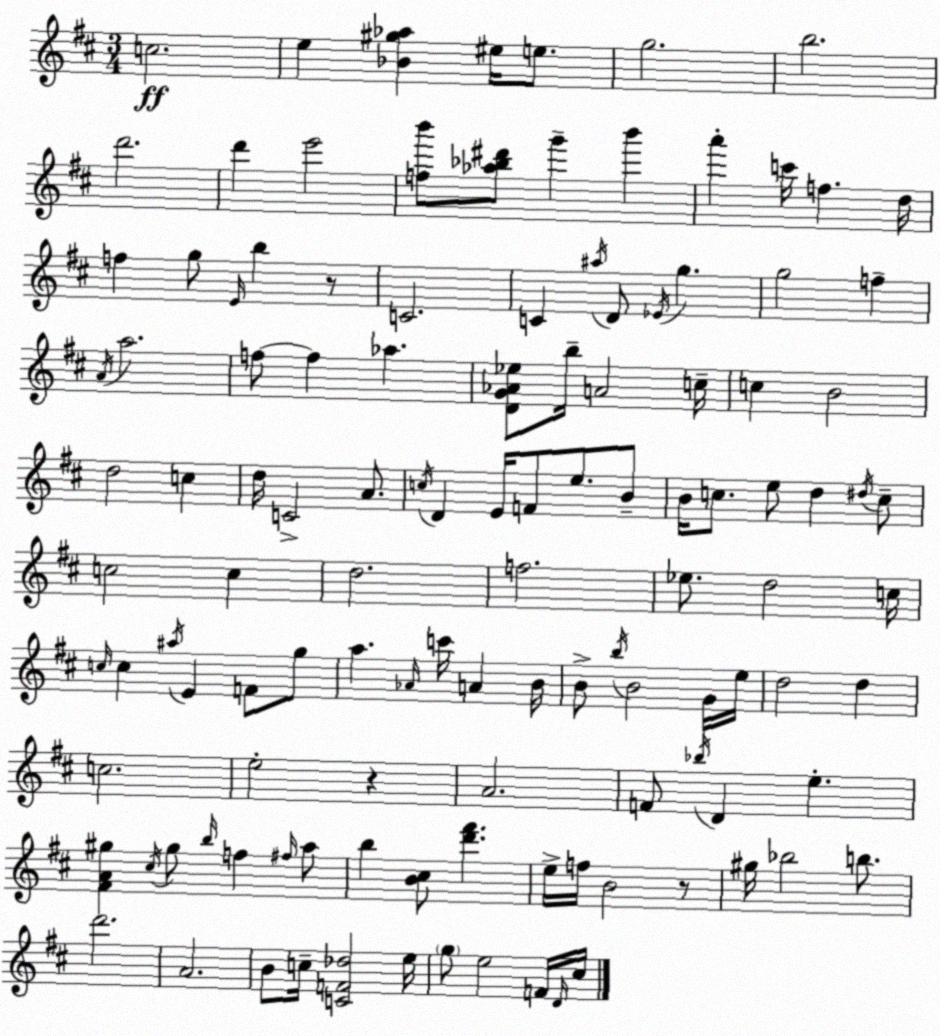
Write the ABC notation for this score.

X:1
T:
M:3/4
L:1/8
K:D
!ff!=c6 | e2 [_B^g_a]2 ^e/2 =e3/2 | g6 | b6 |
d'6 | d'2 e'4 | [=fb'] [_a_b^d'] !tenuto!g'2 =b'2 | .a'2 =c'/2 =f3 d/2 |
=f2 g {E/2} b2 z | =C6 | =C2 {/^a/2} D {/_E/2} g3 | g4 !tenuto!=f2 |
{/A/2} a6 | =f- =f2 _a3 | [DG_A_e] !tenuto!b/2 =A4 !tenuto!=c/2 | =c2 B4 |
d4 =c2 | d/2 !accent!=C4 A3/2 | {/=c/2} D2 E/2 =F e3/2 !tenuto!B | B/2 =c3/2 e d2 {/^d/2} !tenuto!=c |
=c4 =c2 | d6 | =f6 | _e3/2 d4 =c/2 |
{=c/2} =c2 {/^a/2} E2 =F g | a3 {_A/2} =c'/2 =A2 B/2 | !accent!B {/b/2} B4 G/2 e/2 | d4 d2 |
=c6 | .e4 z2 | A6 | =F {/_b/2} D2 .e3 |
[FA^g]2 {/c/2} ^g {b/2} =f2 {^f/2} a | b2 [Bc] [d'f']3 | !accent!e/2 =f/2 B4 z | ^g/2 _b4 =b3/2 |
d'6 | A6 | B !tenuto!=c/2 [=C=F_d]4 e/2 | g e4 =F/2 {D/2} c/2 |]